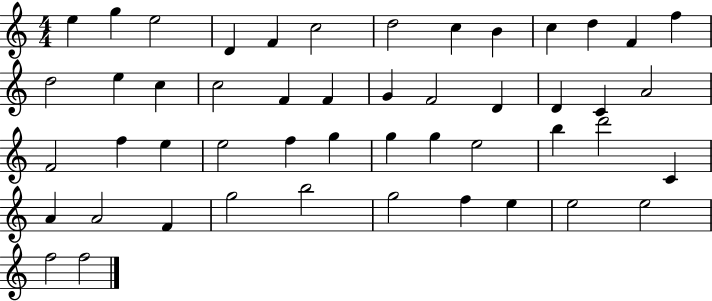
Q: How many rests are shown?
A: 0